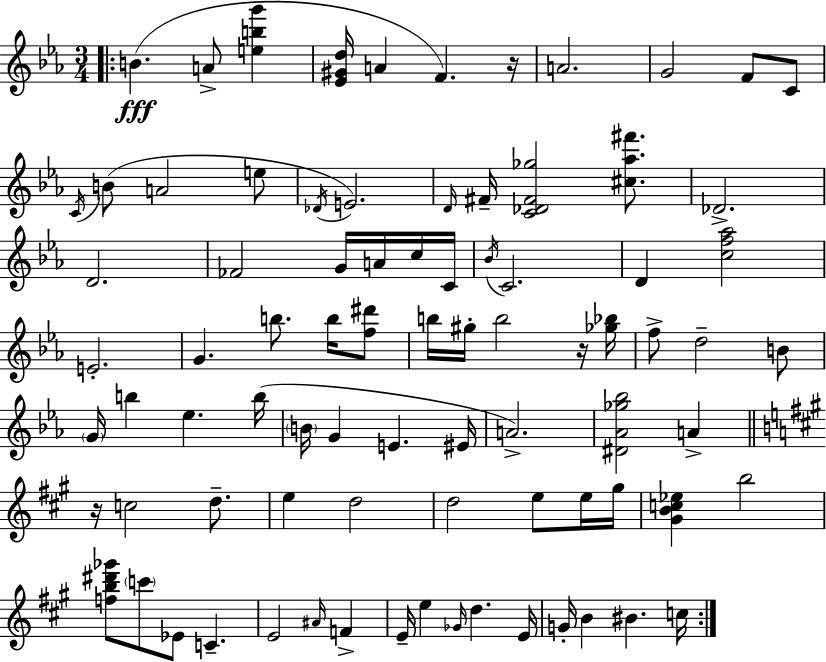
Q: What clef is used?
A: treble